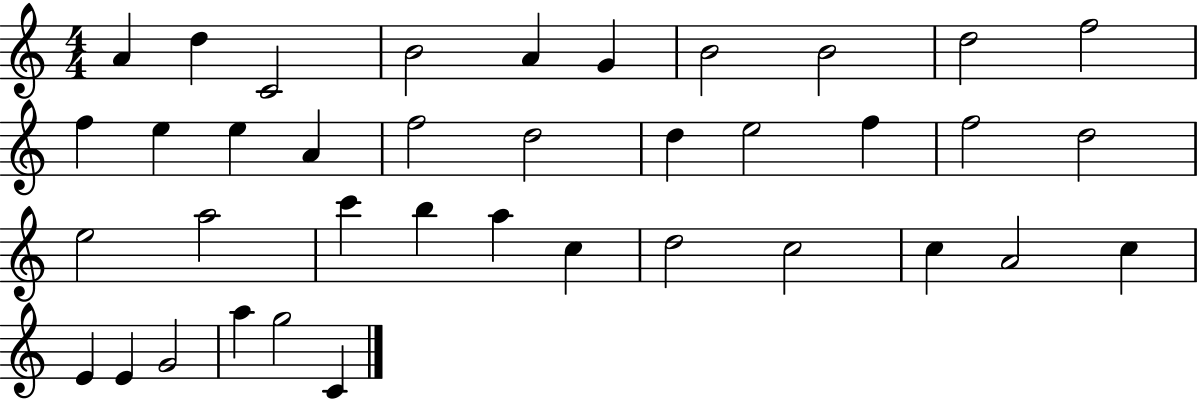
A4/q D5/q C4/h B4/h A4/q G4/q B4/h B4/h D5/h F5/h F5/q E5/q E5/q A4/q F5/h D5/h D5/q E5/h F5/q F5/h D5/h E5/h A5/h C6/q B5/q A5/q C5/q D5/h C5/h C5/q A4/h C5/q E4/q E4/q G4/h A5/q G5/h C4/q